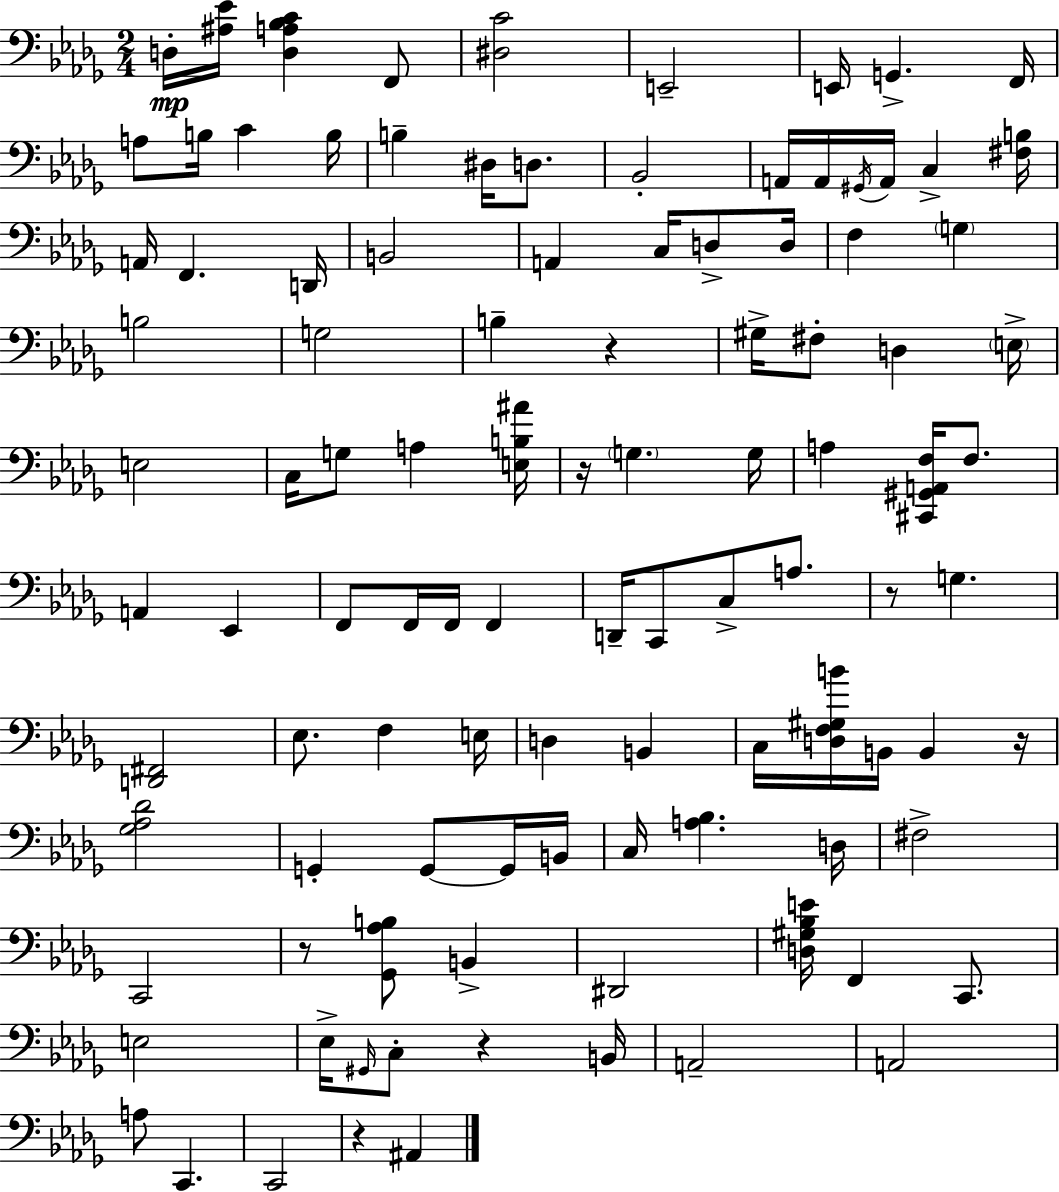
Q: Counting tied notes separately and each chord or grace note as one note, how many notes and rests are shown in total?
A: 105